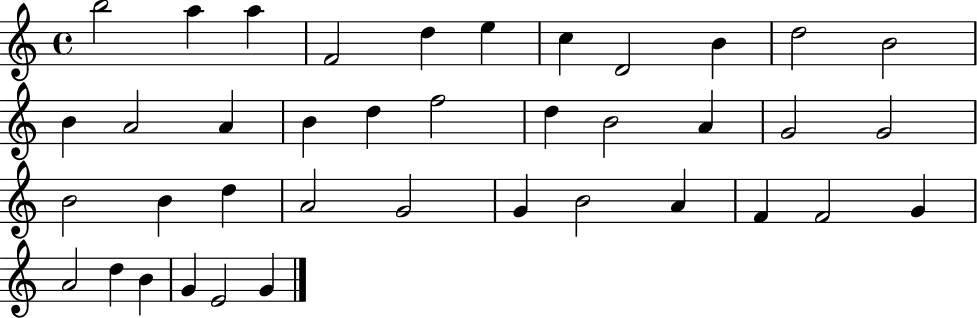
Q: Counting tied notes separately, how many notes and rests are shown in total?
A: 39